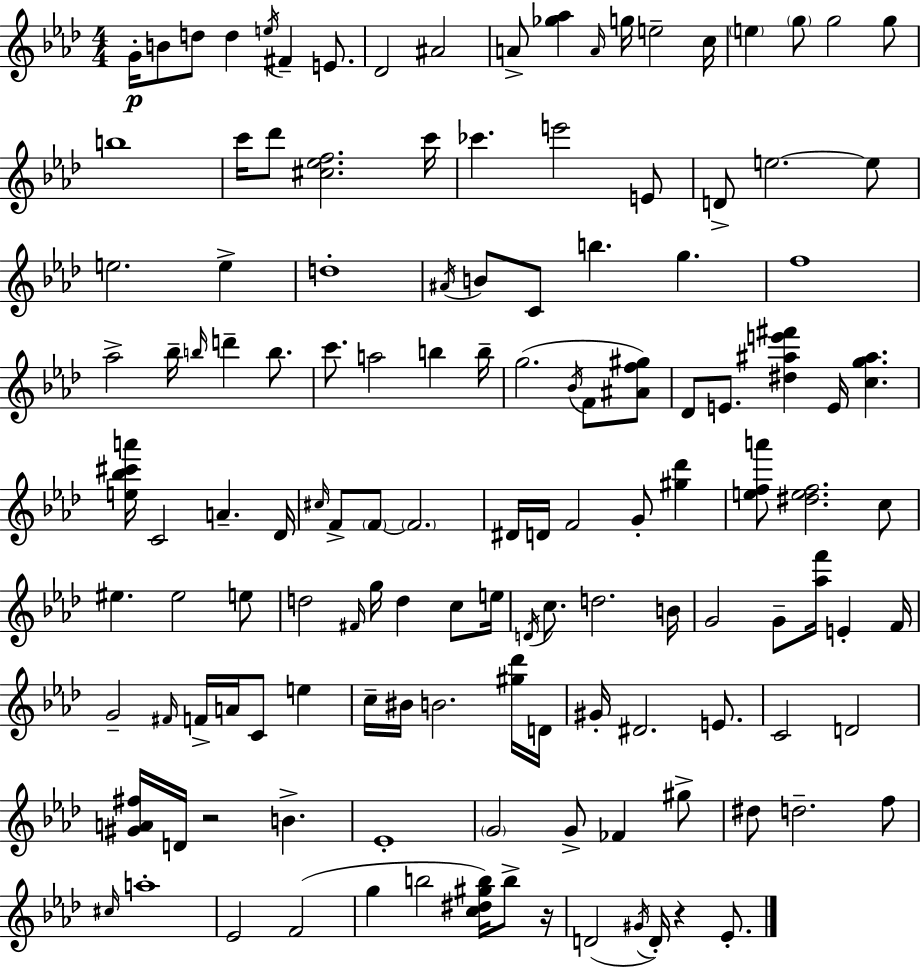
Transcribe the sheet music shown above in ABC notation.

X:1
T:
M:4/4
L:1/8
K:Fm
!p!.G/2 =B =d =d2 {/=e/2} !tenuto!^F2 =E3/2 | D4 ^A4 | !accent!=A [_g_a]2 {=A/2} =g/2 !tenuto!=e4 c/2 | =e2 g g4 g |
=b8 | c'/2 d' [^cef]6 =c'/2 | _c'3 =e'4 =E | !accent!=D =e6- =e |
=e6 !accent!=e2 | .=d8 | {/^A/2} =B C =b3 g3 | f8 |
!accent!a4 !tenuto!b/2 {=b/2} !tenuto!=d'2 =b3/2 | c'3/2 =a4 =b2 !tenuto!=b/2 | (g6 {/B/2} F [^Af^g]) | D =E3/2 [^d^a=e'^f']2 =E/2 [cg^a]3 |
[=eb^c'=a']/2 =C4 !tenuto!=A3 D/2 | {^c/2} !accent!F F- F6 | ^D/2 =D/2 F4 .G [^g_d']2 | [=ef=a'] [^d=ef]6 c |
^e3 ^e4 =e | =d4 {^F/2} g/2 =d2 c =e/2 | {/=D/2} c3/2 =d6 =B/2 | G4 !tenuto!G [af']/2 .=E2 F/2 |
!tenuto!G4 {^F/2} !accent!=F/2 =A/2 C =e2 | !tenuto!c/2 ^B/2 =B6 [^gd']/2 =D/2 | .^G/2 ^D6 =E3/2 | C4 =D4 |
[^G=A^f]/2 =D/2 z4 !accent!=B3 | .E8 | G4 !accent!G _F2 !accent!^g | ^d !tenuto!=d6 f |
{^c/2} .=a8 | E4 (F4 | g2 =b4 [c^d^g=b]/2) !accent!=b z/2 | (=D4 {/^G/2} .=D/2) z2 .E3/2 |]